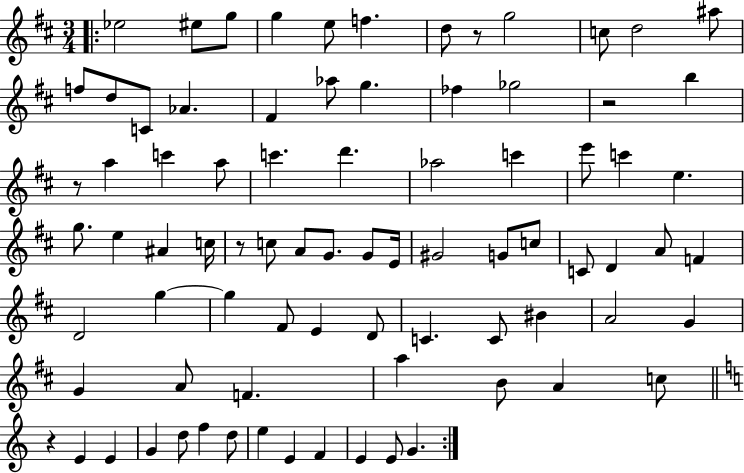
Eb5/h E#5/e G5/e G5/q E5/e F5/q. D5/e R/e G5/h C5/e D5/h A#5/e F5/e D5/e C4/e Ab4/q. F#4/q Ab5/e G5/q. Fb5/q Gb5/h R/h B5/q R/e A5/q C6/q A5/e C6/q. D6/q. Ab5/h C6/q E6/e C6/q E5/q. G5/e. E5/q A#4/q C5/s R/e C5/e A4/e G4/e. G4/e E4/s G#4/h G4/e C5/e C4/e D4/q A4/e F4/q D4/h G5/q G5/q F#4/e E4/q D4/e C4/q. C4/e B#4/q A4/h G4/q G4/q A4/e F4/q. A5/q B4/e A4/q C5/e R/q E4/q E4/q G4/q D5/e F5/q D5/e E5/q E4/q F4/q E4/q E4/e G4/q.